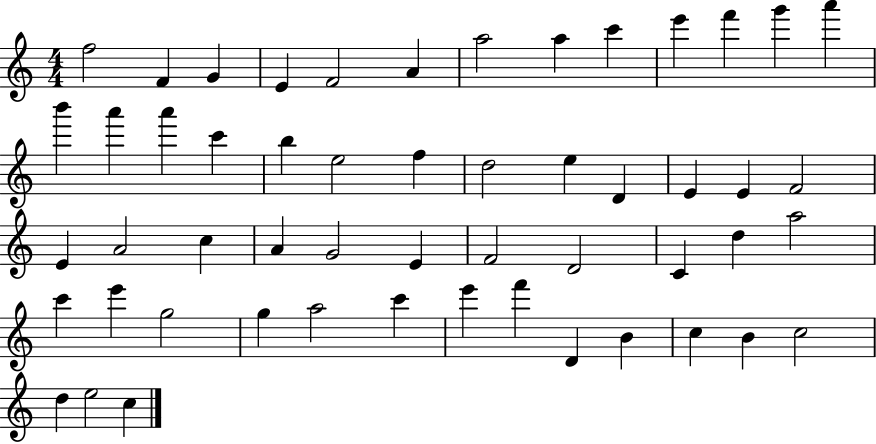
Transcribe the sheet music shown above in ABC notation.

X:1
T:
M:4/4
L:1/8
K:C
f4 F2 G2 | E2 F4 A2 | a4 a2 c'2 | e'2 f'2 g'2 a'2 |
b'2 a'2 a'2 c'2 | b2 e4 f2 | d4 e2 D2 | E2 E2 F4 |
E2 A4 c2 | A2 G4 E2 | F4 D4 | C2 d2 a4 |
c'2 e'2 g4 | g2 a4 c'2 | e'2 f'2 D2 B2 | c2 B2 c4 |
d2 e4 c2 |]